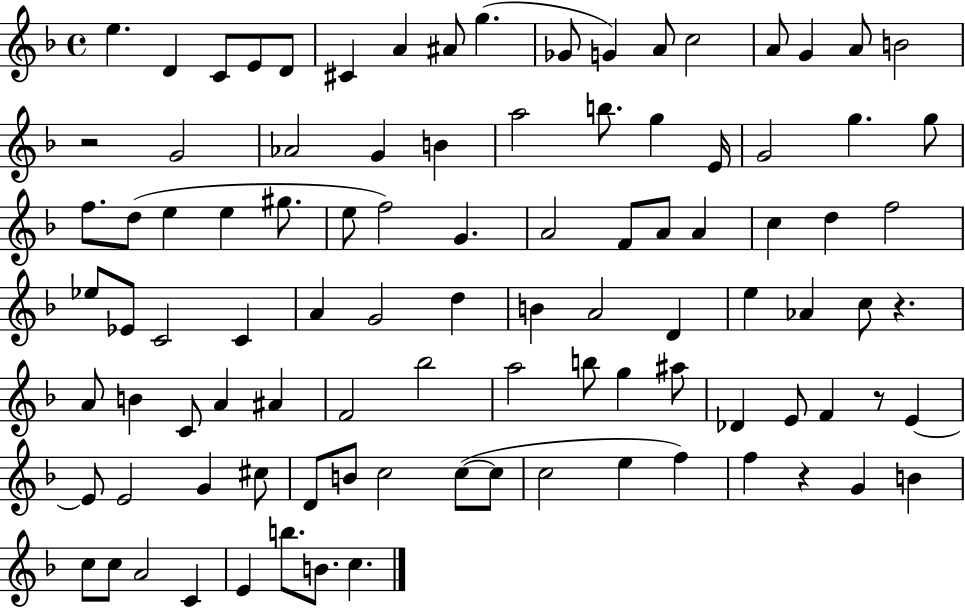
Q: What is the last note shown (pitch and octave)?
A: C5